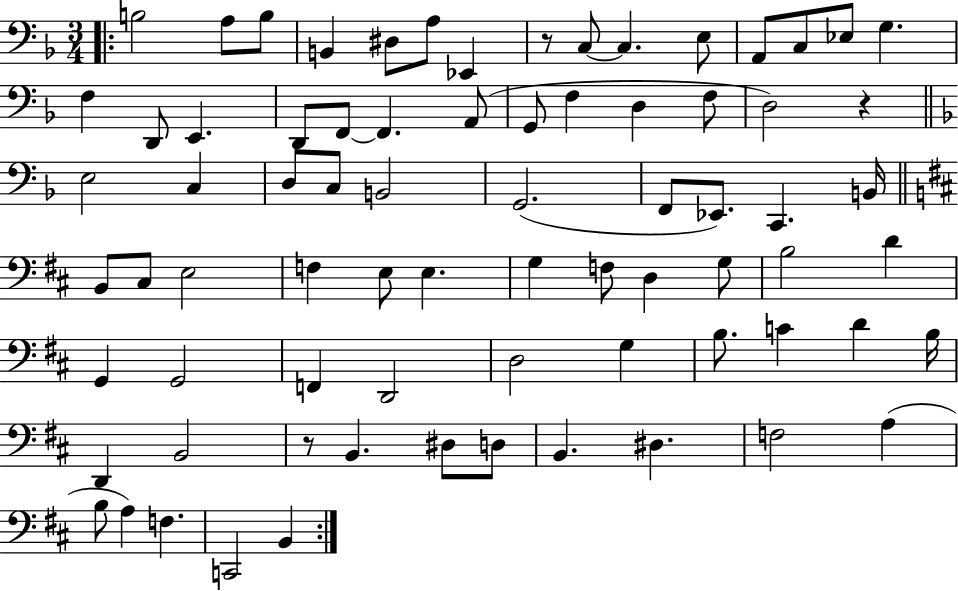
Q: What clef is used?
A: bass